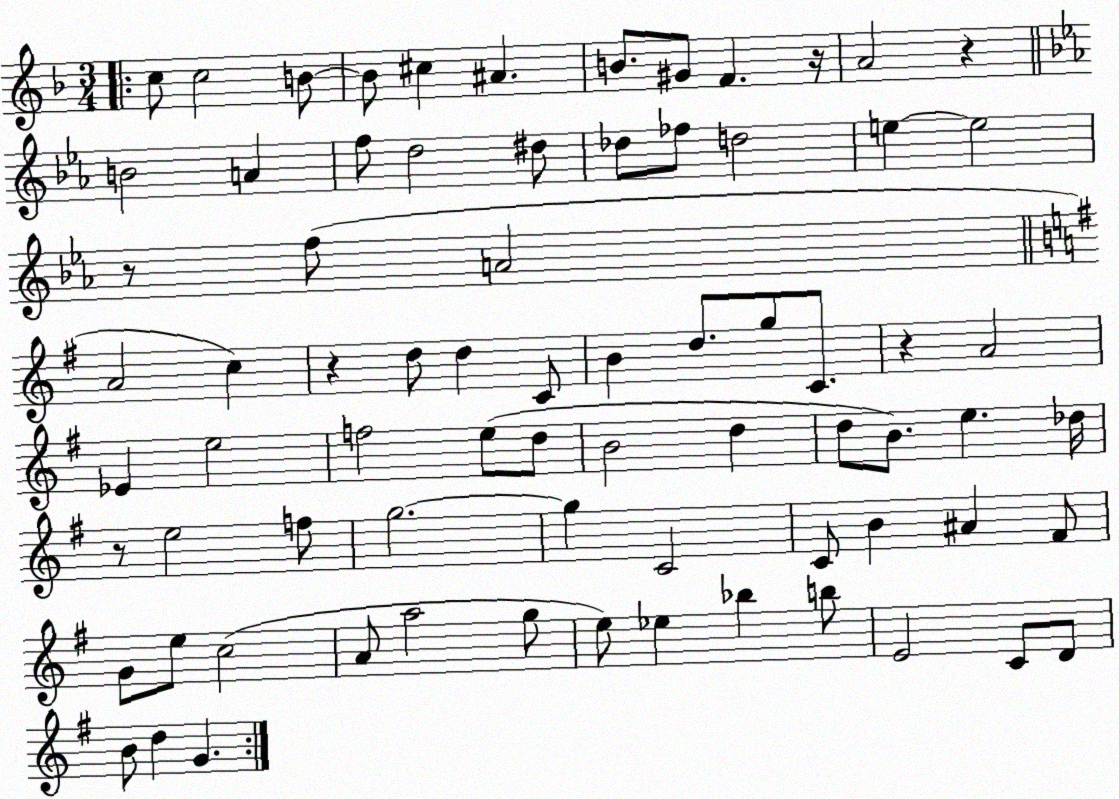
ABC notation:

X:1
T:
M:3/4
L:1/8
K:F
|: c c4 =B- | =B ^c2 ^A3 | =B3/2 ^G F3 z/2 | A4 z2 ||
K:Eb
=B4 =A2 | f d4 ^d | _d _f =d4 | =e2- =e4 |
z (f =A4 ||
K:G
A4 c2) | z2 d d2 C | B2 d3/2 g C3/2 | z2 A4 |
_E2 =e4 | =f4 (e d | B4 d2 | d B3/2) e3 _d/2 |
z e4 =f | g6- | g2 C4 | C B2 ^A2 F |
G e (c4 | A a4 g | e) _e2 _b2 =b | E4 C D |
B d2 G3 :|